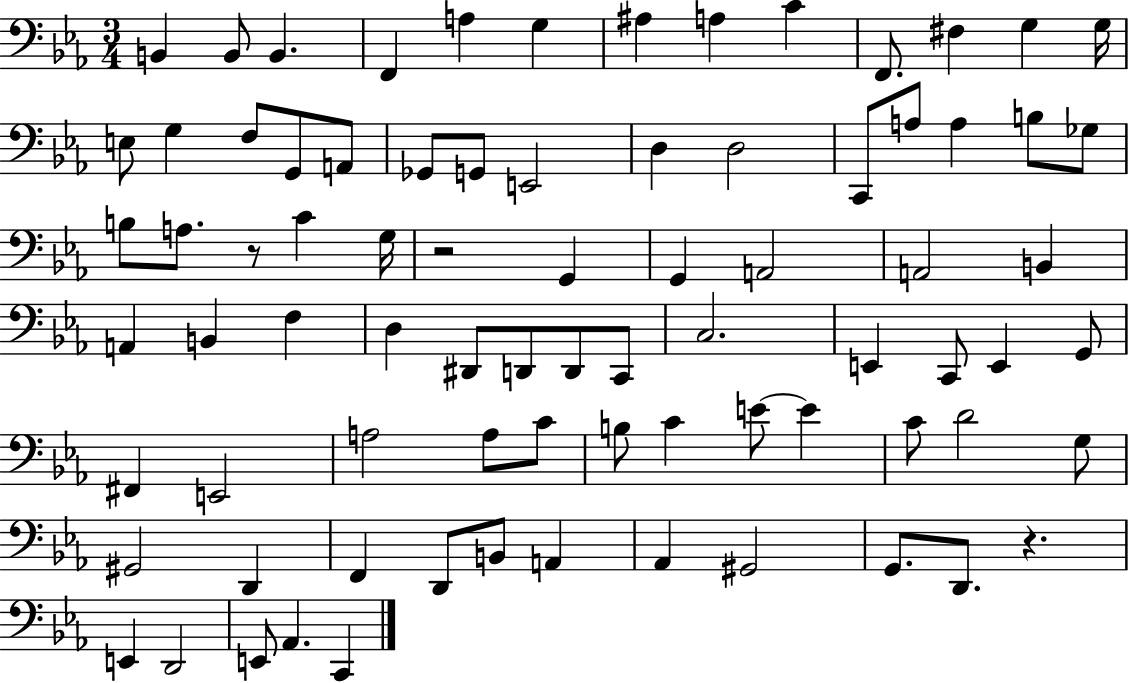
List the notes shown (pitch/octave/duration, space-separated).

B2/q B2/e B2/q. F2/q A3/q G3/q A#3/q A3/q C4/q F2/e. F#3/q G3/q G3/s E3/e G3/q F3/e G2/e A2/e Gb2/e G2/e E2/h D3/q D3/h C2/e A3/e A3/q B3/e Gb3/e B3/e A3/e. R/e C4/q G3/s R/h G2/q G2/q A2/h A2/h B2/q A2/q B2/q F3/q D3/q D#2/e D2/e D2/e C2/e C3/h. E2/q C2/e E2/q G2/e F#2/q E2/h A3/h A3/e C4/e B3/e C4/q E4/e E4/q C4/e D4/h G3/e G#2/h D2/q F2/q D2/e B2/e A2/q Ab2/q G#2/h G2/e. D2/e. R/q. E2/q D2/h E2/e Ab2/q. C2/q